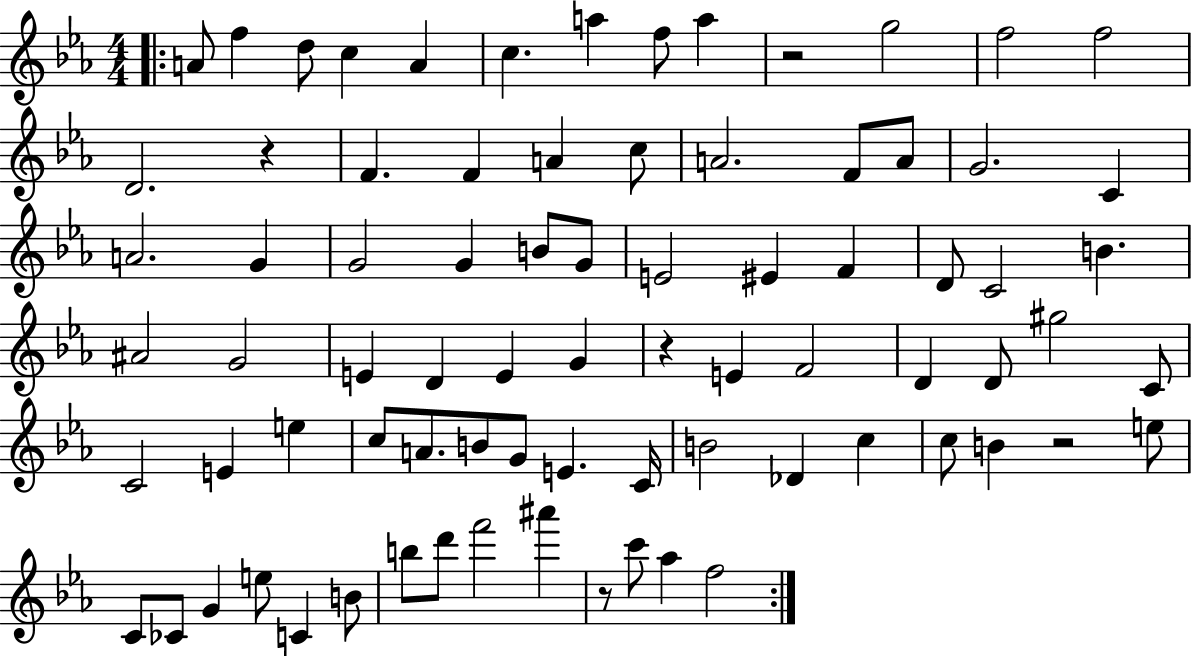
X:1
T:
M:4/4
L:1/8
K:Eb
|: =A f2 d c2 =A2 | c3 =a2 f =a2 | z4 g4 | f4 f4 |
D6 z2 | F3 F2 =A2 c | =A6 F =A | G6 C2 |
=A6 G2 | G4 G2 =B G | =E4 ^E2 F2 | D C4 =B3 |
^A4 G4 | =E2 D2 =E2 G2 | z2 =E2 F4 | D2 D ^g4 C |
C4 =E2 =e2 | c =A3/2 =B G =E3 C/2 | =B4 _D2 c2 | c =B2 z4 =e |
C _C G2 =e =C2 =B | =b d' f'4 ^a'2 | z c' a2 f4 :|